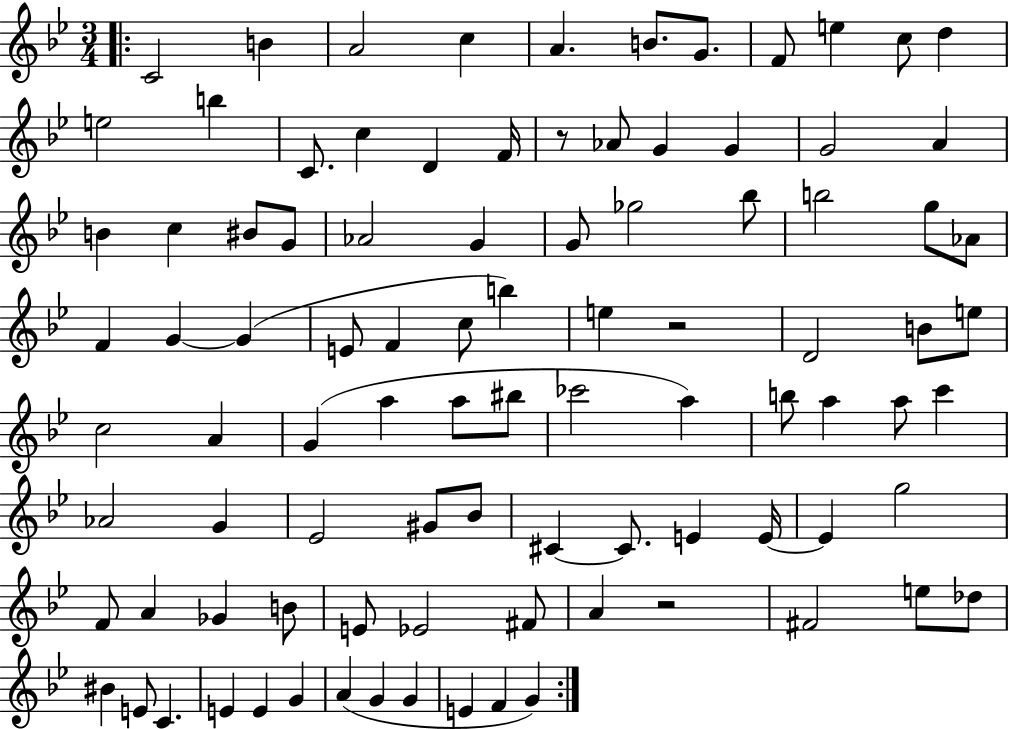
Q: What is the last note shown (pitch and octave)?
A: G4